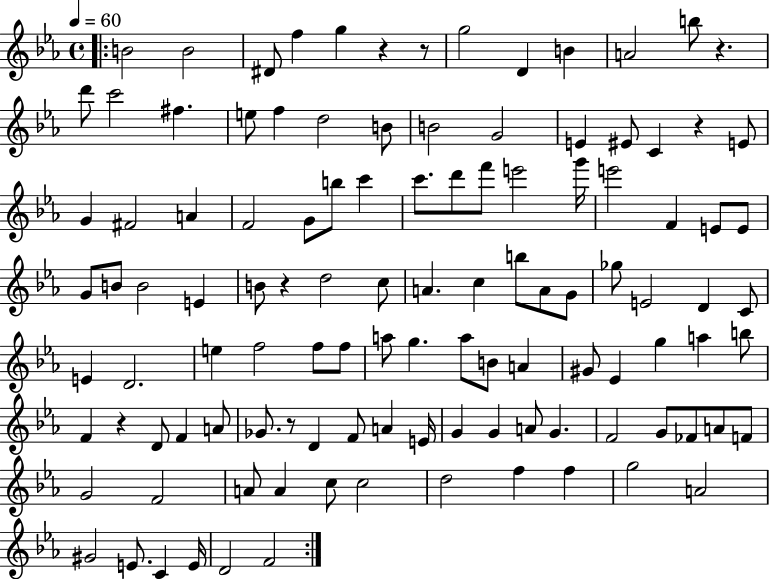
B4/h B4/h D#4/e F5/q G5/q R/q R/e G5/h D4/q B4/q A4/h B5/e R/q. D6/e C6/h F#5/q. E5/e F5/q D5/h B4/e B4/h G4/h E4/q E#4/e C4/q R/q E4/e G4/q F#4/h A4/q F4/h G4/e B5/e C6/q C6/e. D6/e F6/e E6/h G6/s E6/h F4/q E4/e E4/e G4/e B4/e B4/h E4/q B4/e R/q D5/h C5/e A4/q. C5/q B5/e A4/e G4/e Gb5/e E4/h D4/q C4/e E4/q D4/h. E5/q F5/h F5/e F5/e A5/e G5/q. A5/e B4/e A4/q G#4/e Eb4/q G5/q A5/q B5/e F4/q R/q D4/e F4/q A4/e Gb4/e. R/e D4/q F4/e A4/q E4/s G4/q G4/q A4/e G4/q. F4/h G4/e Fb4/e A4/e F4/e G4/h F4/h A4/e A4/q C5/e C5/h D5/h F5/q F5/q G5/h A4/h G#4/h E4/e. C4/q E4/s D4/h F4/h